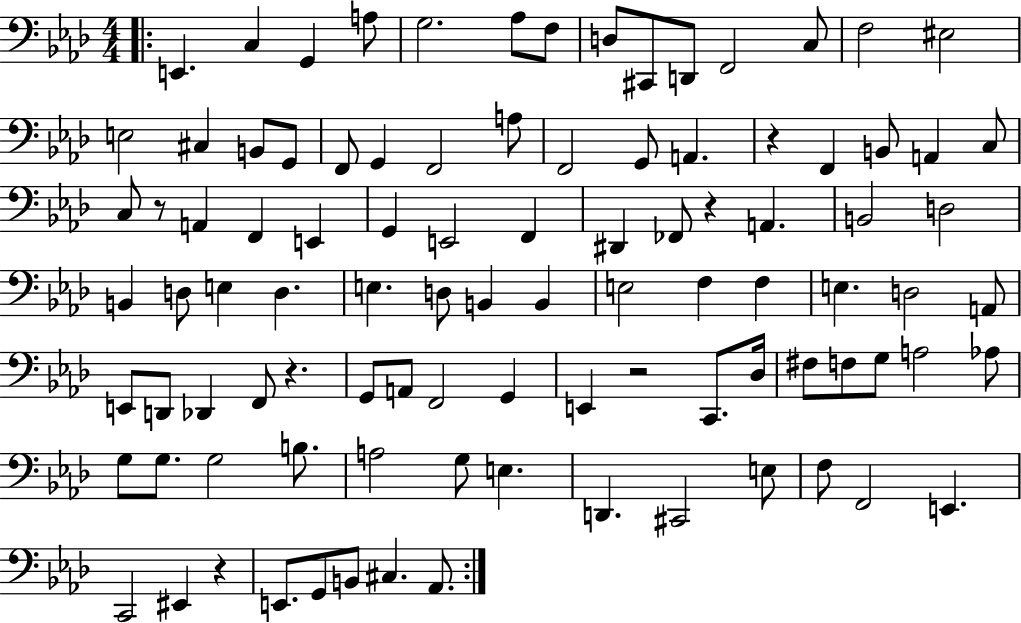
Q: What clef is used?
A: bass